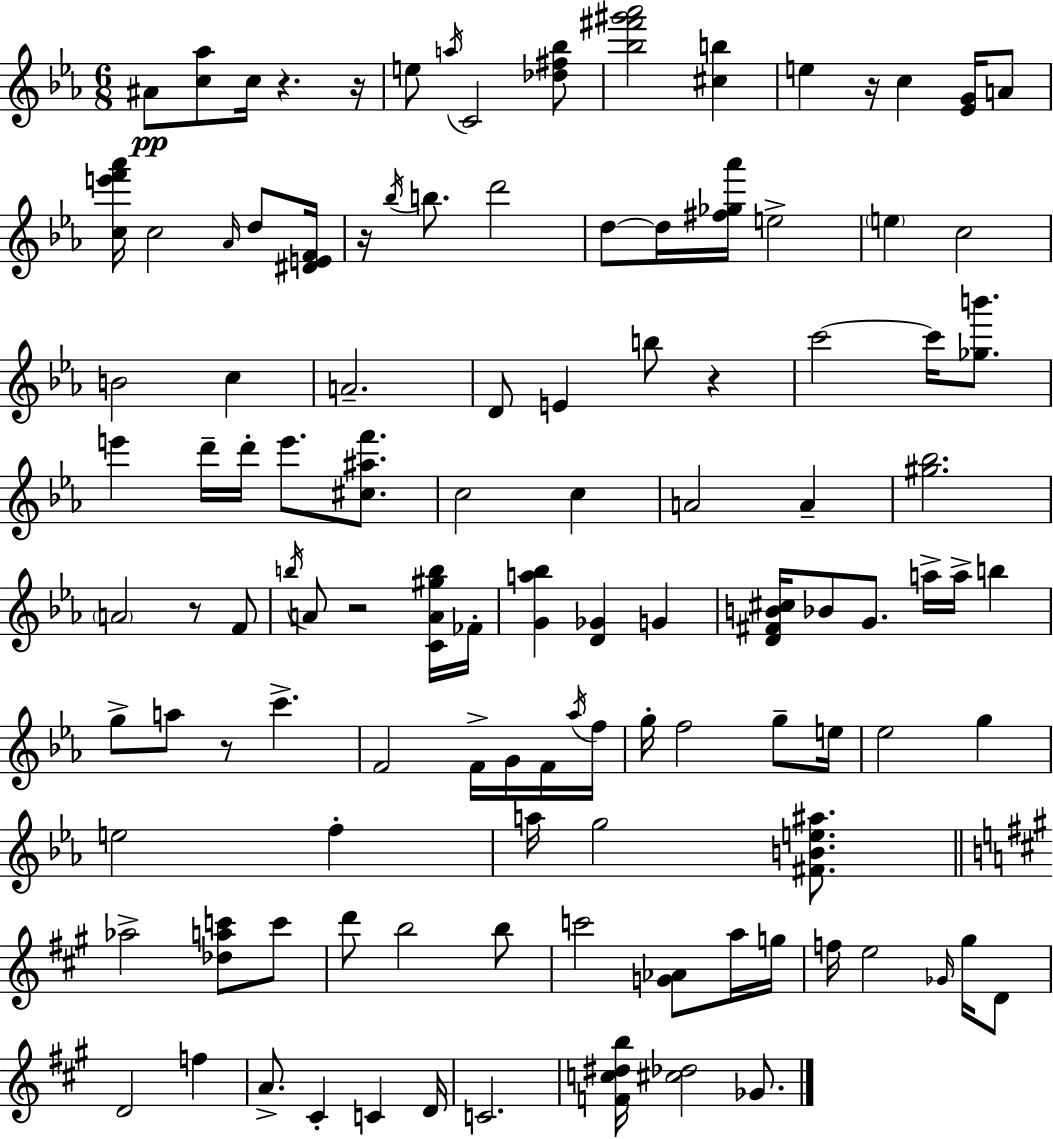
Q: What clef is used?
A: treble